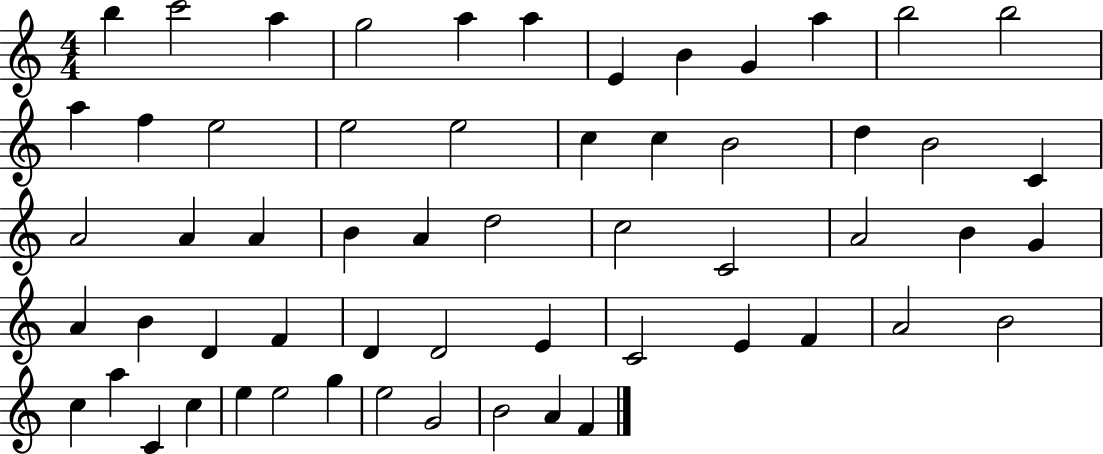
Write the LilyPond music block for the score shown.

{
  \clef treble
  \numericTimeSignature
  \time 4/4
  \key c \major
  b''4 c'''2 a''4 | g''2 a''4 a''4 | e'4 b'4 g'4 a''4 | b''2 b''2 | \break a''4 f''4 e''2 | e''2 e''2 | c''4 c''4 b'2 | d''4 b'2 c'4 | \break a'2 a'4 a'4 | b'4 a'4 d''2 | c''2 c'2 | a'2 b'4 g'4 | \break a'4 b'4 d'4 f'4 | d'4 d'2 e'4 | c'2 e'4 f'4 | a'2 b'2 | \break c''4 a''4 c'4 c''4 | e''4 e''2 g''4 | e''2 g'2 | b'2 a'4 f'4 | \break \bar "|."
}